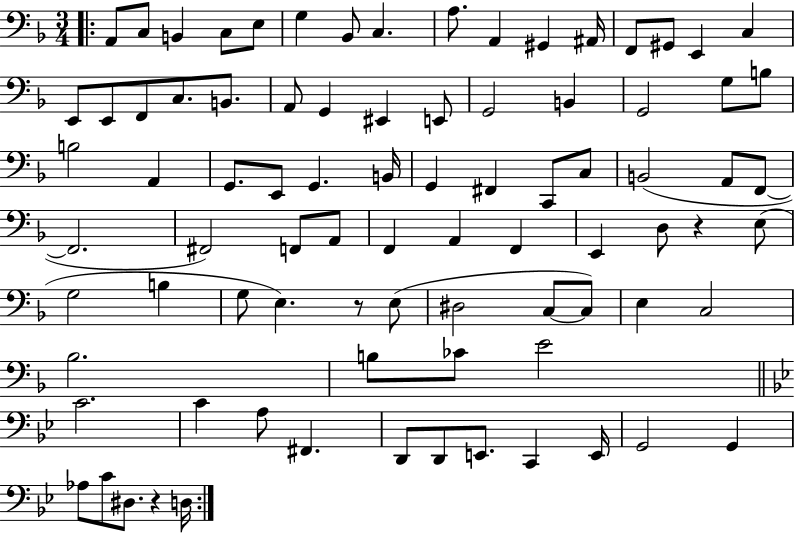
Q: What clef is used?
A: bass